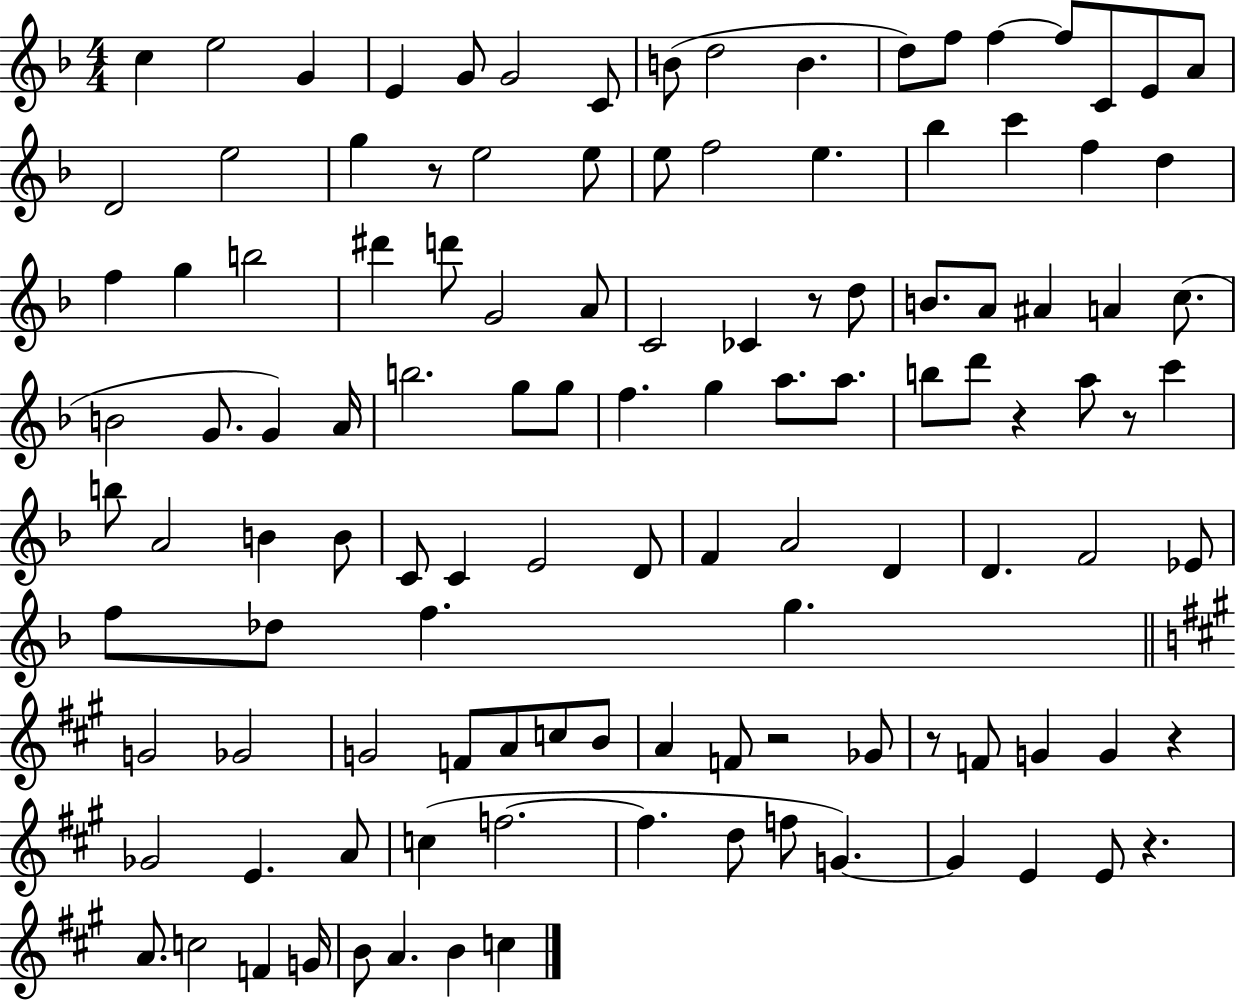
C5/q E5/h G4/q E4/q G4/e G4/h C4/e B4/e D5/h B4/q. D5/e F5/e F5/q F5/e C4/e E4/e A4/e D4/h E5/h G5/q R/e E5/h E5/e E5/e F5/h E5/q. Bb5/q C6/q F5/q D5/q F5/q G5/q B5/h D#6/q D6/e G4/h A4/e C4/h Cb4/q R/e D5/e B4/e. A4/e A#4/q A4/q C5/e. B4/h G4/e. G4/q A4/s B5/h. G5/e G5/e F5/q. G5/q A5/e. A5/e. B5/e D6/e R/q A5/e R/e C6/q B5/e A4/h B4/q B4/e C4/e C4/q E4/h D4/e F4/q A4/h D4/q D4/q. F4/h Eb4/e F5/e Db5/e F5/q. G5/q. G4/h Gb4/h G4/h F4/e A4/e C5/e B4/e A4/q F4/e R/h Gb4/e R/e F4/e G4/q G4/q R/q Gb4/h E4/q. A4/e C5/q F5/h. F5/q. D5/e F5/e G4/q. G4/q E4/q E4/e R/q. A4/e. C5/h F4/q G4/s B4/e A4/q. B4/q C5/q